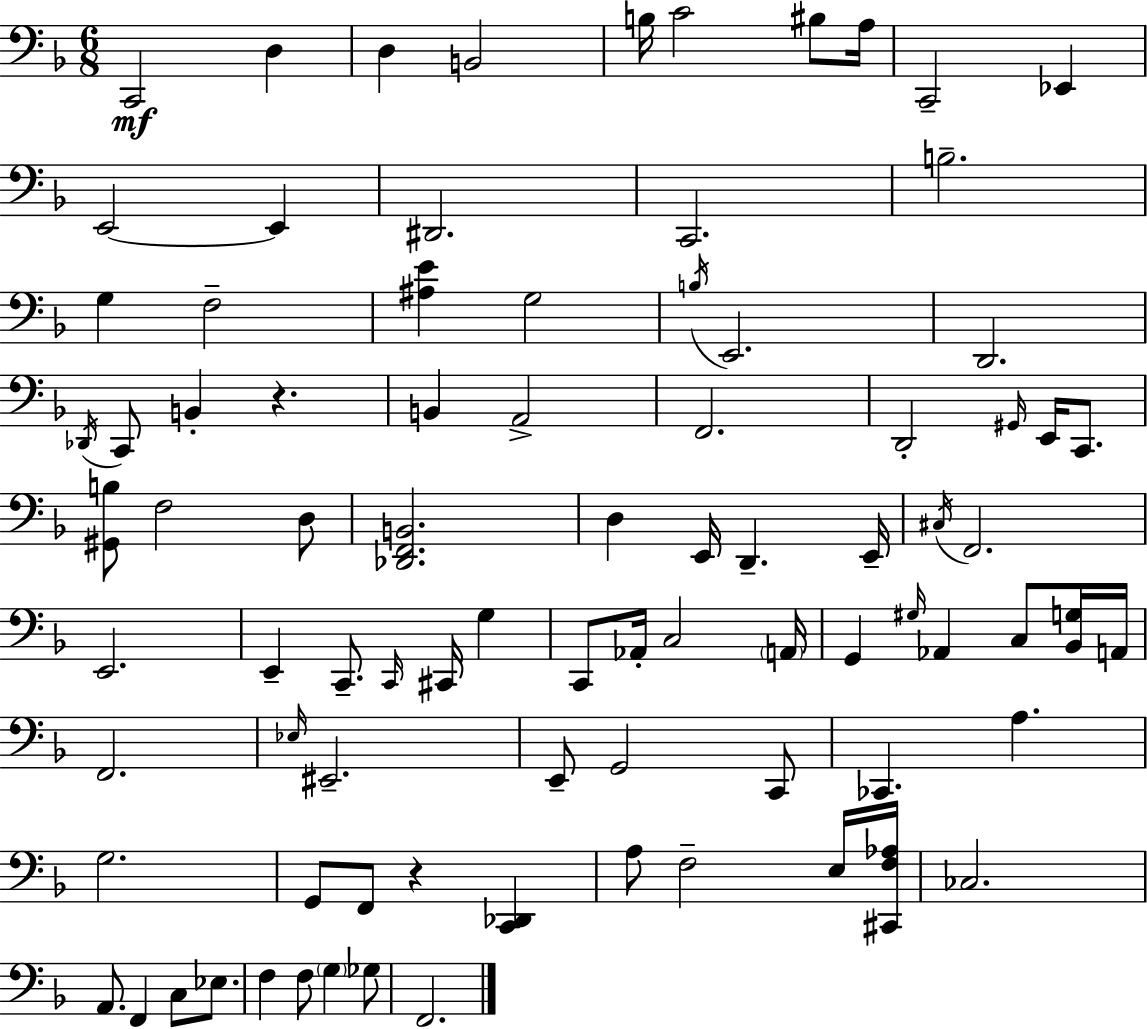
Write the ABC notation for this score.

X:1
T:
M:6/8
L:1/8
K:F clef=bass
!mf!C,,4 D,2 | D,2 =B,,4 | =B,/2 C4 ^B, A,/2 | !tenuto!C,,4 _E,,2 |
E,,4- E,,2 | ^D,,6 | C,,6 | !tenuto!=B,6 |
G,2 !tenuto!F,4 | [^A,E]2 G,4 | {/=B,/2} E,,6 | D,,6 |
{/_D,,/2} C,, .=B,,2 z3 | =B,,2 !accent!A,,4 | F,,6 | .D,,4 {^G,,/2} E,,/2 C,,3/2 |
[^G,,=B,] F,4 D, | [_D,,F,,=B,,]6 | D,2 E,,/2 !tenuto!D,,3 !tenuto!E,,/2 | {/^C,/2} F,,6 |
E,,6 | !tenuto!E,,2 !tenuto!C,,3/2 {C,,/2} ^C,,/2 G,2 | C,, ._A,,/2 C,4 =A,,/2 | G,,2 {^G,/2} _A,,2 C, [B,,=G,]/2 =A,,/2 |
F,,6 | {_E,/2} !tenuto!^E,,6 | !tenuto!E,, G,,4 C,, | _C,,3 A,3 |
G,6 | G,, F,, z2 [C,,_D,,]2 | A, !tenuto!F,4 E,/2 [^C,,F,_A,]/2 | _C,6 |
A,,3/2 F,,2 C, _E,3/2 | F,2 F, G,2 _G, | F,,6 |]